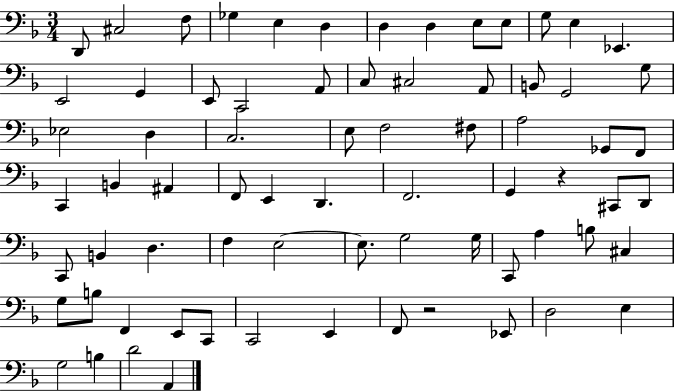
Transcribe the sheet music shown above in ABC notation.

X:1
T:
M:3/4
L:1/8
K:F clef=bass
D,, ^C,4 F, | _G,2 E,2 D,2 | D,2 D,2 E, E, | G, E,2 _E,,3 |
E,,4 G,,2 | E,, C,,4 A,, | C, ^C,4 A,, | =B,, G,,4 G, |
_E,4 D,2 | C,6 | E, F,4 ^F, | A,4 _G,, F,, |
C,,2 =B,,2 ^A,,2 | F,, E,,2 D,,3 | F,,6 | G,,2 z2 ^C,, D,, |
C,, =B,,2 D,3 | F,2 E,4- | E,3/2 G,4 G,/2 | C,, A,2 =B, ^C,2 |
G, =B, F,,2 E,, C,, | C,,4 E,,2 | F,, z4 _E,, | D,4 E,2 |
G,4 =B,2 | D4 A,,2 |]